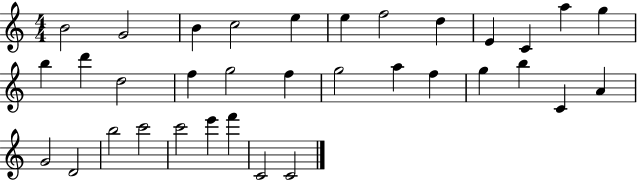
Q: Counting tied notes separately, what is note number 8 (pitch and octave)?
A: D5